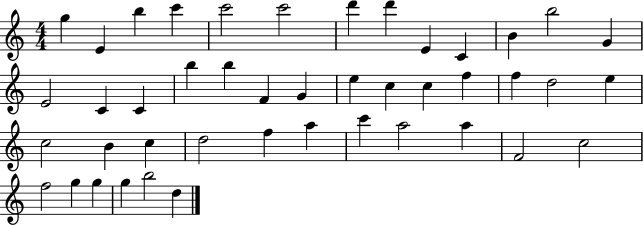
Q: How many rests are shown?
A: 0